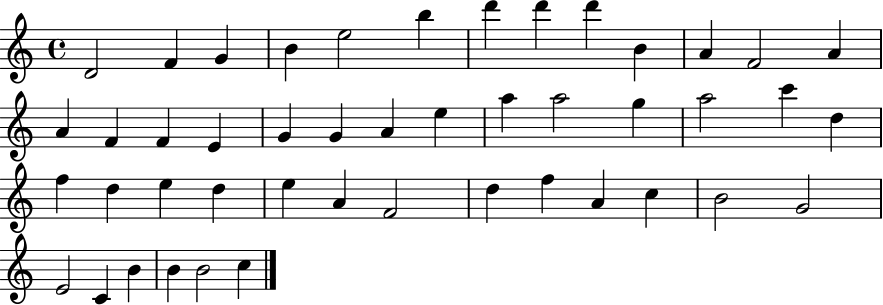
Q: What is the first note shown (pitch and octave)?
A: D4